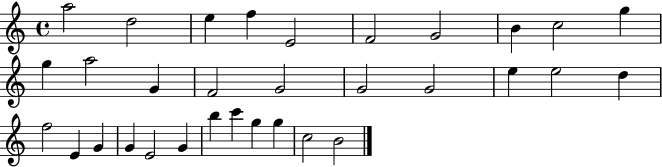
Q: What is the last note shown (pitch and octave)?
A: B4